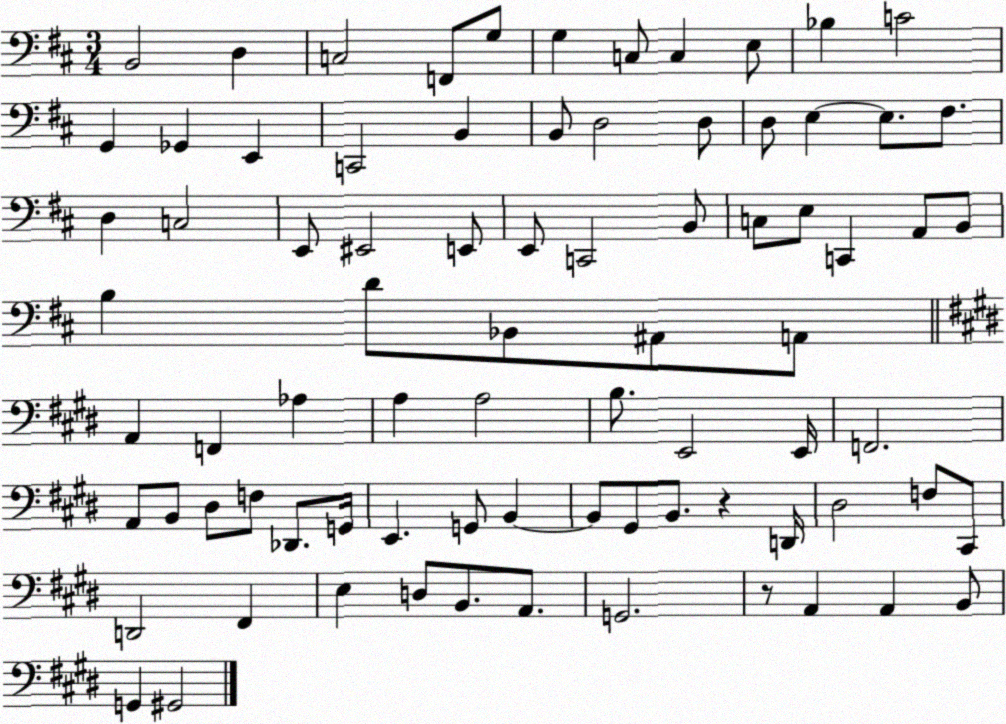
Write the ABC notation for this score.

X:1
T:
M:3/4
L:1/8
K:D clef=bass
B,,4 D,2 | =C,4 =F,, G, | G,2 =C, =C,2 E, | _B,2 =C4 |
G,,2 _G,,2 E,,2 | =C,,4 B,,2 | B,, D,4 D, | D, E,2- E,3/2 F,3/2 |
D,2 =C,4 | E,, ^E,,4 =E,, | E,, =C,,4 B,, | =C, E, =C,,2 A,, B,, |
B,2 D _B,, ^A,, =A,, ||
K:E clef=bass
A,,2 =F,,2 _A,2 | A,2 A,4 | B,3/2 E,,4 E,,/2 | =F,,6 |
A,, B,, D, =F, _D,,3/2 =G,,/2 | E,,3 =G,, B,,2- | B,, G,, B,,3/2 z2 =D,,/2 | D,4 =F, C,, |
=D,,4 F,,2 | E,2 =D, B,,3/2 A,,3/2 | =G,,6 | z A,,2 A,,2 B,, |
=G,,2 ^G,,4 |]